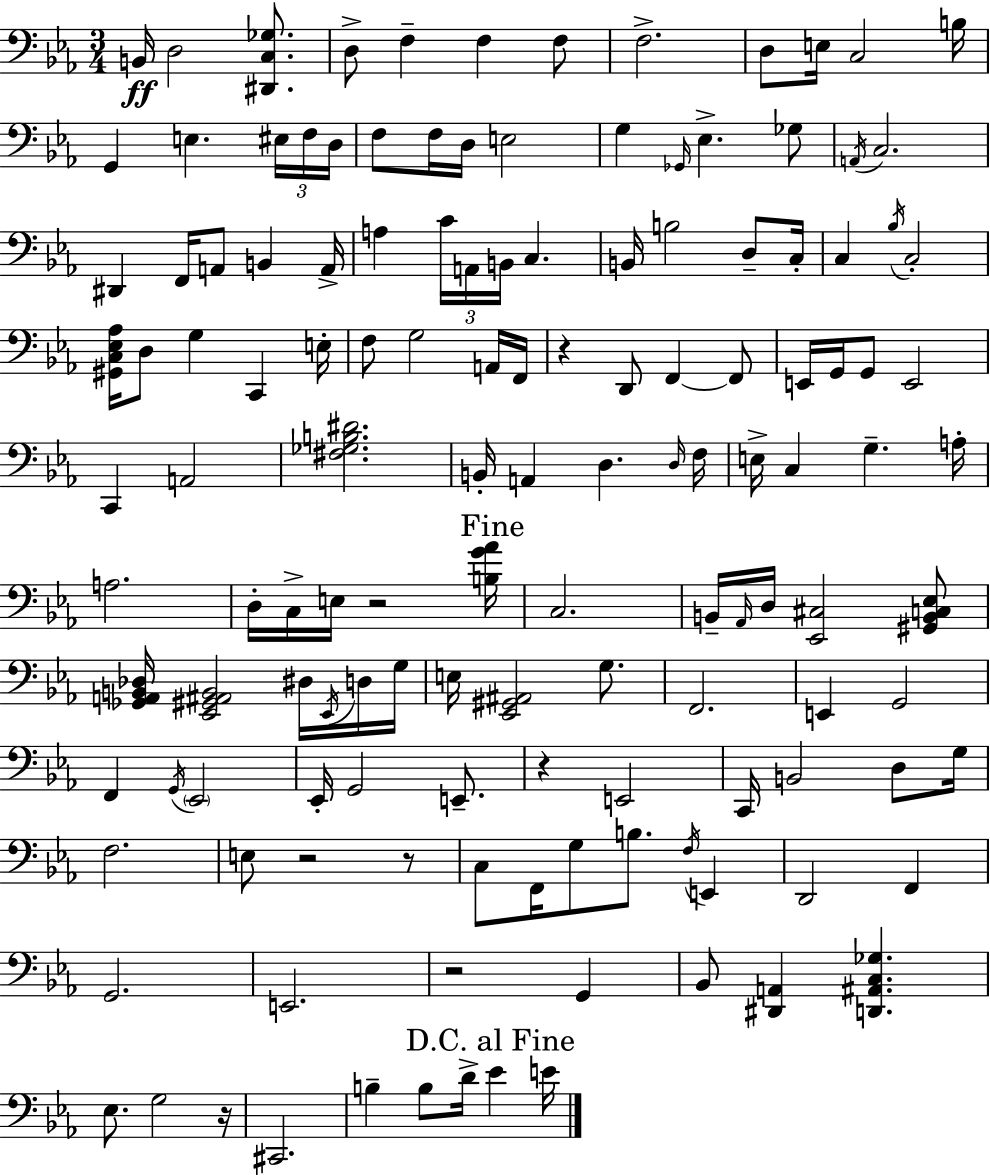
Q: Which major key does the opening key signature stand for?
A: Eb major